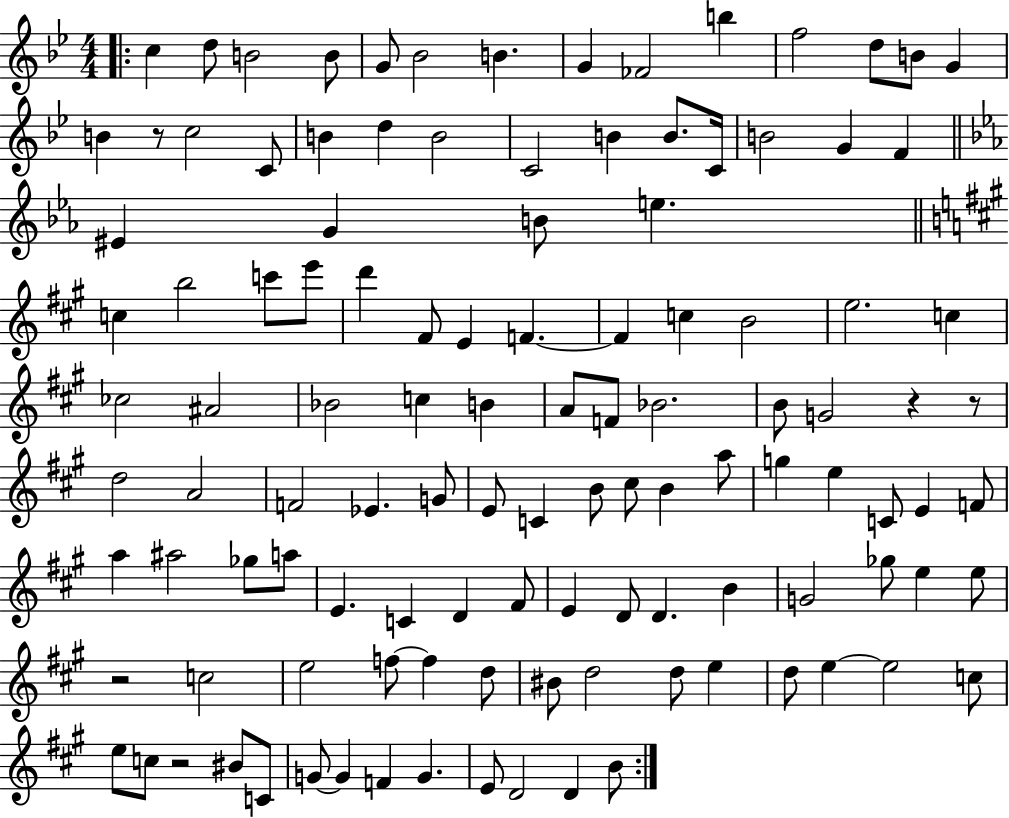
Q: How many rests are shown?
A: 5